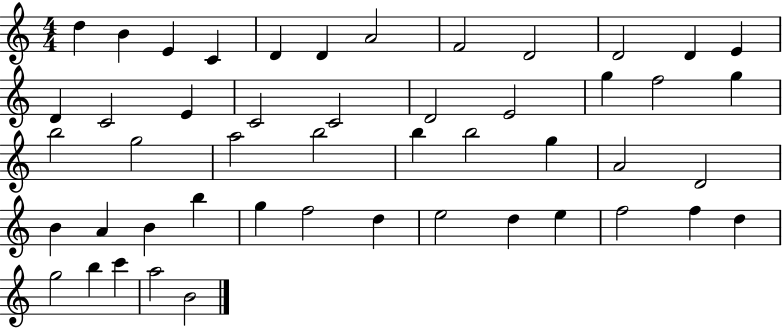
{
  \clef treble
  \numericTimeSignature
  \time 4/4
  \key c \major
  d''4 b'4 e'4 c'4 | d'4 d'4 a'2 | f'2 d'2 | d'2 d'4 e'4 | \break d'4 c'2 e'4 | c'2 c'2 | d'2 e'2 | g''4 f''2 g''4 | \break b''2 g''2 | a''2 b''2 | b''4 b''2 g''4 | a'2 d'2 | \break b'4 a'4 b'4 b''4 | g''4 f''2 d''4 | e''2 d''4 e''4 | f''2 f''4 d''4 | \break g''2 b''4 c'''4 | a''2 b'2 | \bar "|."
}